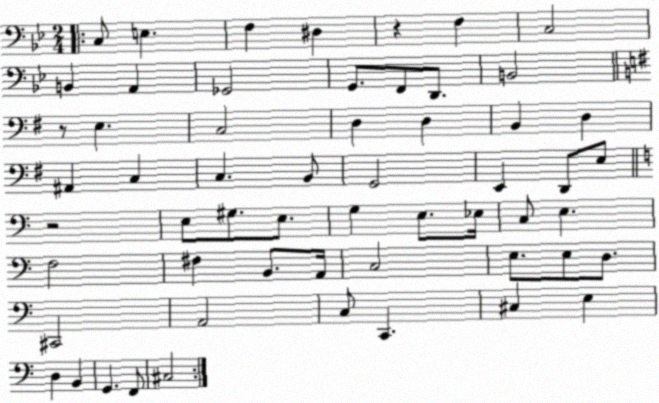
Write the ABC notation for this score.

X:1
T:
M:2/4
L:1/8
K:Bb clef=bass
|: C, =E,3 | F,2 ^D,2 | z2 F,2 | C,4 |
=B,,2 A,,2 | _G,,4 | G,,3/2 F,, D,,3/2 | =B,,4 ||
K:G clef=bass
z E,3 | C,4 | D,2 D,2 | B,,2 D,2 |
^A,,2 C,2 | C,3 B,, | G,,4 | E,,2 D,, E, ||
K:C clef=bass
z4 | E, ^G,3/2 E,3/2 | G,2 E,3/2 _E,/2 | C, E,3 |
F,4 | ^F,2 B,,3/2 A,,/2 | C,4 | E,3/2 E, D,3/2 |
^C,,4 | A,,4 | C, C,,3 | ^C,2 E,2 |
D,2 B,,2 | G,,3 F,, | ^C,4 :|